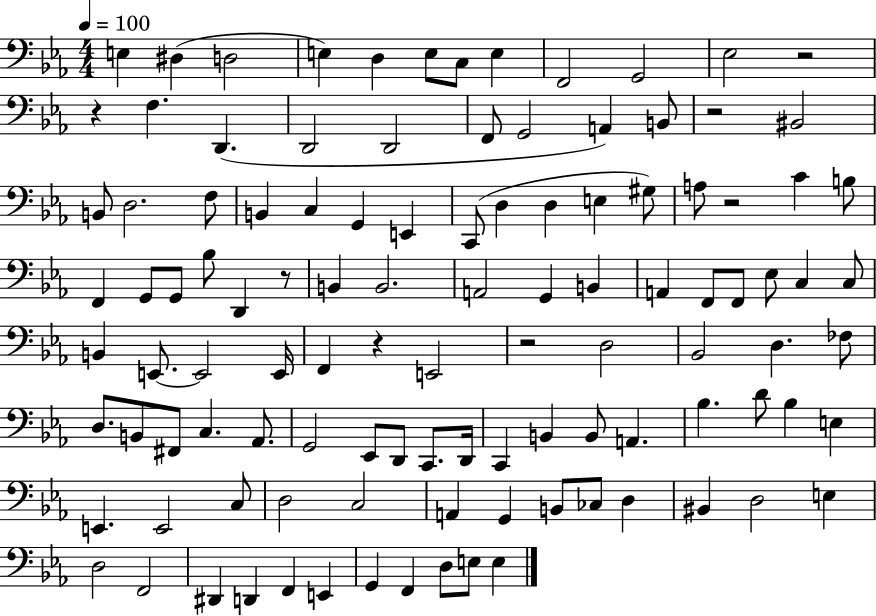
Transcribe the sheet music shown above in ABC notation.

X:1
T:
M:4/4
L:1/8
Q:1/4=100
K:Eb clef=bass
=E,2 (^D,2 =D,4 | =E,2) D,2 =E, C, =E,2 | F,,4 G,,4 | E,4 z4 |
z2 F,3 (D,,3 | D,,4 D,,4 | F,, G,,4 =A,,2) =B,, | z4 ^B,,4 |
=B,, D,6 F, | =B,,2 C,2 G,,2 =E,,2 | (C,, D,2 D,2 =E,2 ^G,) | =A, z4 C2 =B, |
F,,2 G,, G,, B, D,,2 z | =B,,2 =B,,6 | =A,,4 G,,2 =B,,2 | =A,,2 F,, F,, E, C,2 C, |
=B,,2 =E,,3/2- =E,,4 =E,,/2 | F,,2 z2 =E,,4 | z4 D,4 | B,,4 D,3 _F, |
D,3/2 =B,, ^F,, C,3 A,,3/2 | G,,4 E,, D,, C,,3/2 D,,/2 | C,,2 =B,,2 =B,, =A,,3 | B,3 D B,2 =E,2 |
=E,,3 =E,,4 C, | D,4 C,4 | =A,,2 G,,2 =B,, _C, D,2 | ^B,,2 D,4 =E,2 |
D,4 F,,4 | ^D,,2 =D,,2 F,,2 =E,,2 | G,,2 F,,2 D, =E, =E,2 |]